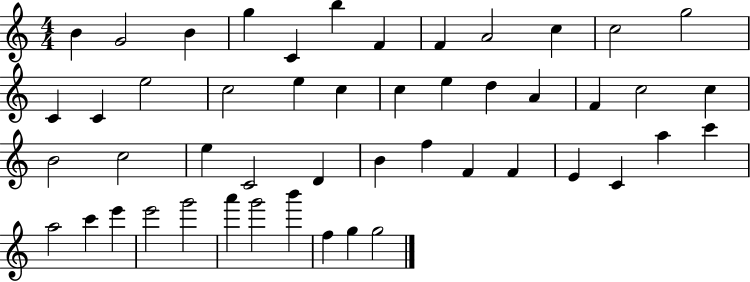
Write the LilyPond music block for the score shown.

{
  \clef treble
  \numericTimeSignature
  \time 4/4
  \key c \major
  b'4 g'2 b'4 | g''4 c'4 b''4 f'4 | f'4 a'2 c''4 | c''2 g''2 | \break c'4 c'4 e''2 | c''2 e''4 c''4 | c''4 e''4 d''4 a'4 | f'4 c''2 c''4 | \break b'2 c''2 | e''4 c'2 d'4 | b'4 f''4 f'4 f'4 | e'4 c'4 a''4 c'''4 | \break a''2 c'''4 e'''4 | e'''2 g'''2 | a'''4 g'''2 b'''4 | f''4 g''4 g''2 | \break \bar "|."
}